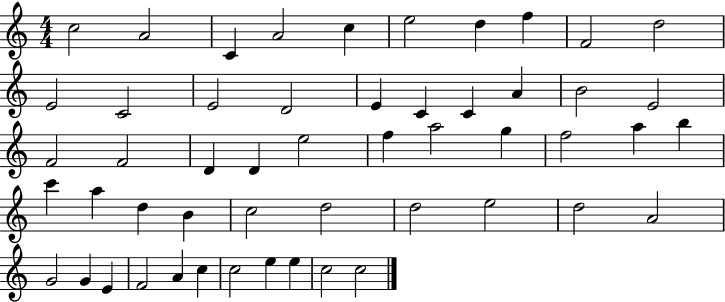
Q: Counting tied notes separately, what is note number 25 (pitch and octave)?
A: E5